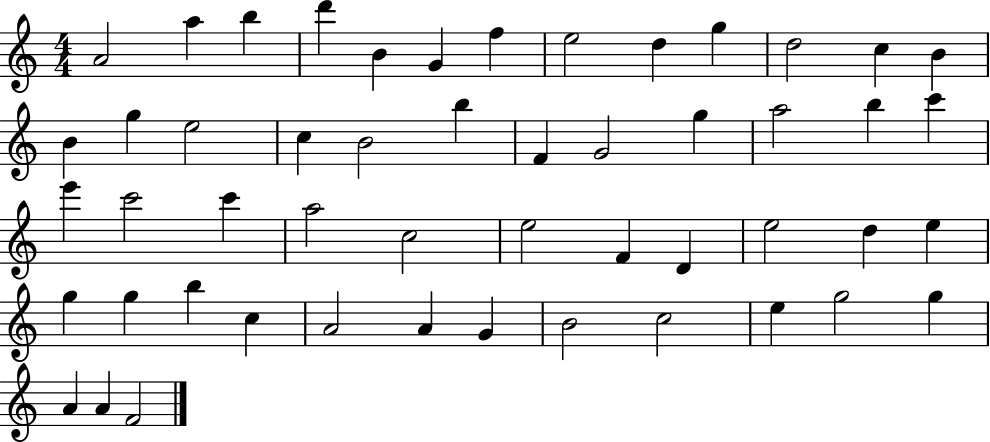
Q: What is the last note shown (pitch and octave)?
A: F4